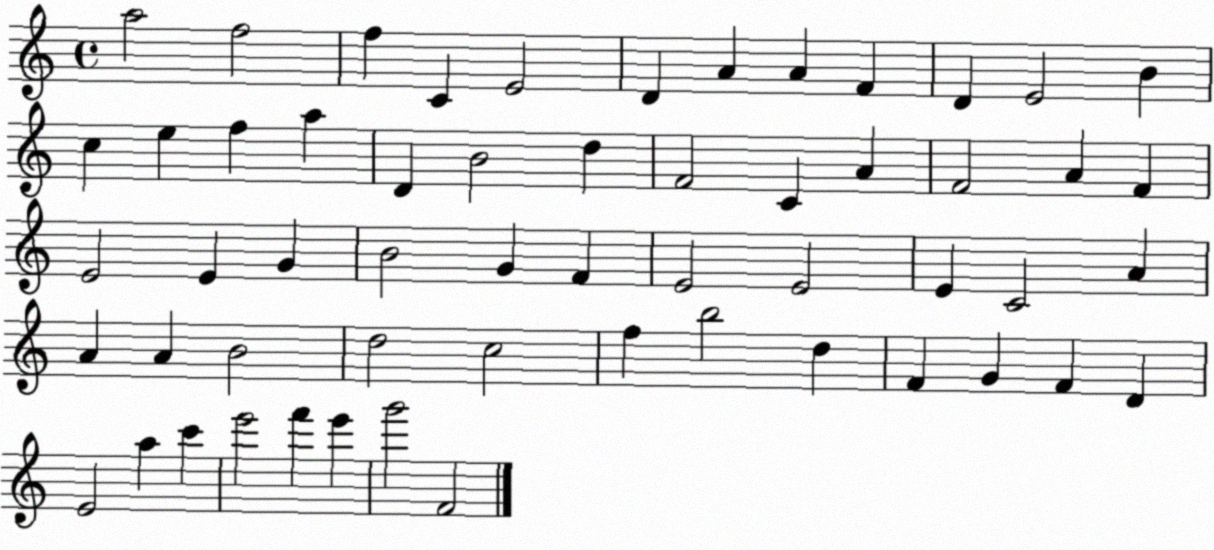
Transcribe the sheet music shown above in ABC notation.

X:1
T:
M:C
L:1/8
K:C
a4 f4 | f2 C2 E4 | D2 A2 A2 F2 | D2 E4 B2 |
c2 e2 f2 a2 | D2 B4 d2 | F4 C2 A2 | F4 A2 F2 |
E4 E2 G2 | B4 G2 F2 | E4 E4 | E2 C4 A2 |
A2 A2 B4 | d4 c4 | f2 b4 d2 | F2 G2 F2 D2 |
E4 a2 c'2 | e'4 f'2 e'2 | g'4 F4 |]